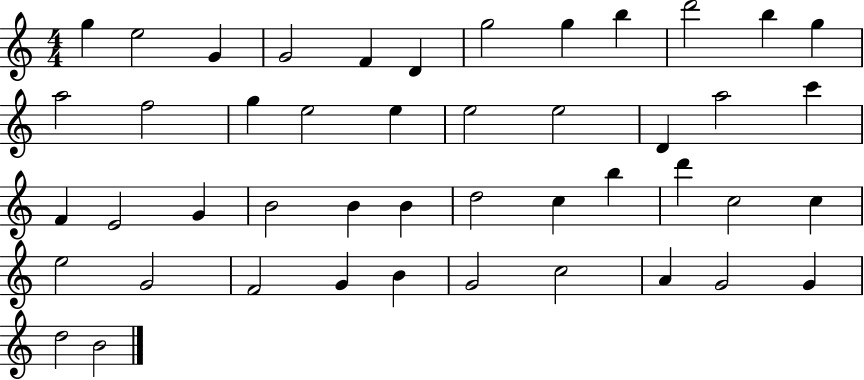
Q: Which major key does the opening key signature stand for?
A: C major